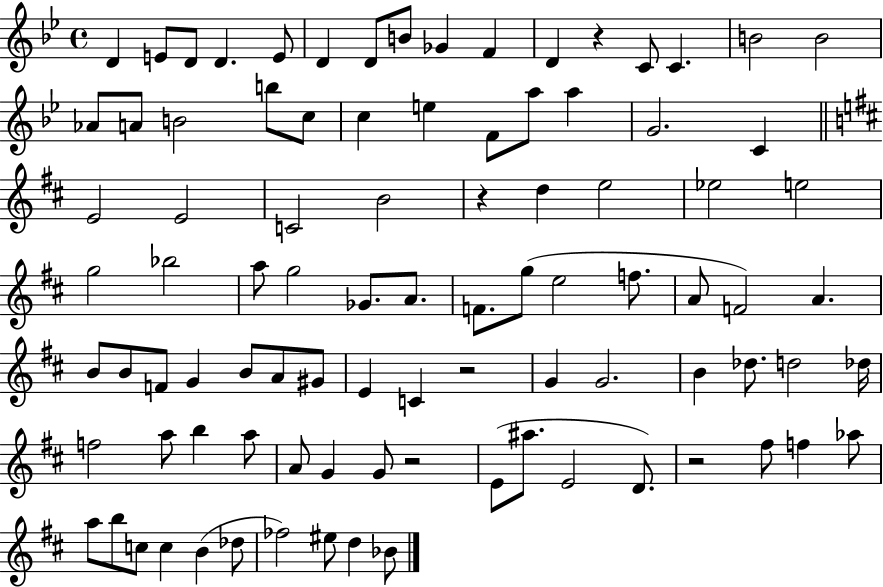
D4/q E4/e D4/e D4/q. E4/e D4/q D4/e B4/e Gb4/q F4/q D4/q R/q C4/e C4/q. B4/h B4/h Ab4/e A4/e B4/h B5/e C5/e C5/q E5/q F4/e A5/e A5/q G4/h. C4/q E4/h E4/h C4/h B4/h R/q D5/q E5/h Eb5/h E5/h G5/h Bb5/h A5/e G5/h Gb4/e. A4/e. F4/e. G5/e E5/h F5/e. A4/e F4/h A4/q. B4/e B4/e F4/e G4/q B4/e A4/e G#4/e E4/q C4/q R/h G4/q G4/h. B4/q Db5/e. D5/h Db5/s F5/h A5/e B5/q A5/e A4/e G4/q G4/e R/h E4/e A#5/e. E4/h D4/e. R/h F#5/e F5/q Ab5/e A5/e B5/e C5/e C5/q B4/q Db5/e Fb5/h E#5/e D5/q Bb4/e